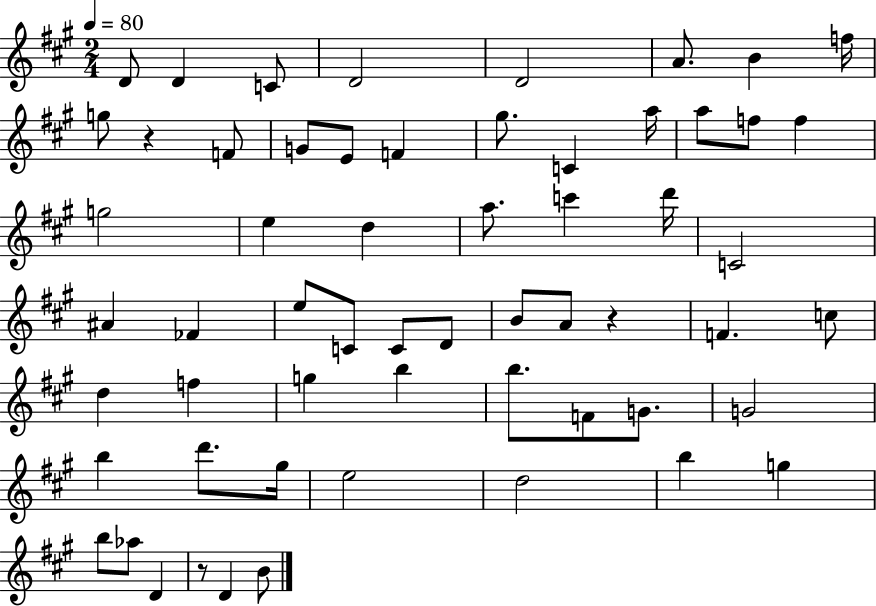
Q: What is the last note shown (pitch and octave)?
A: B4